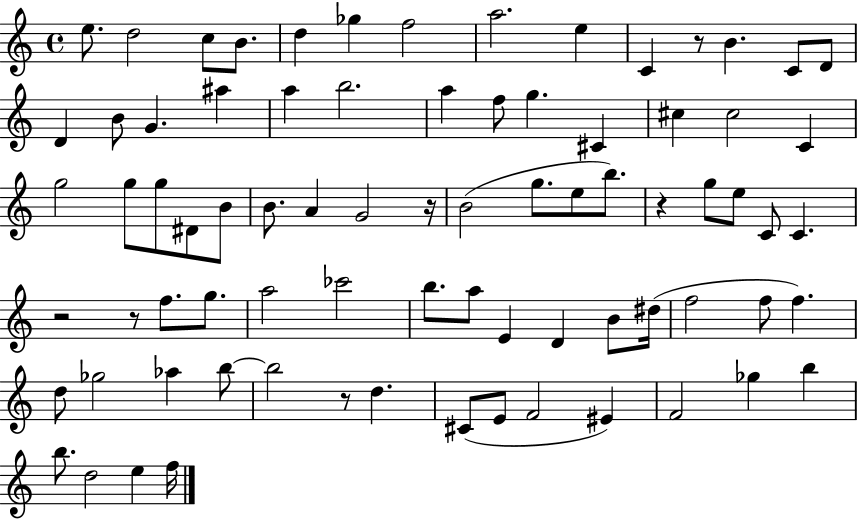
{
  \clef treble
  \time 4/4
  \defaultTimeSignature
  \key c \major
  e''8. d''2 c''8 b'8. | d''4 ges''4 f''2 | a''2. e''4 | c'4 r8 b'4. c'8 d'8 | \break d'4 b'8 g'4. ais''4 | a''4 b''2. | a''4 f''8 g''4. cis'4 | cis''4 cis''2 c'4 | \break g''2 g''8 g''8 dis'8 b'8 | b'8. a'4 g'2 r16 | b'2( g''8. e''8 b''8.) | r4 g''8 e''8 c'8 c'4. | \break r2 r8 f''8. g''8. | a''2 ces'''2 | b''8. a''8 e'4 d'4 b'8 dis''16( | f''2 f''8 f''4.) | \break d''8 ges''2 aes''4 b''8~ | b''2 r8 d''4. | cis'8( e'8 f'2 eis'4) | f'2 ges''4 b''4 | \break b''8. d''2 e''4 f''16 | \bar "|."
}